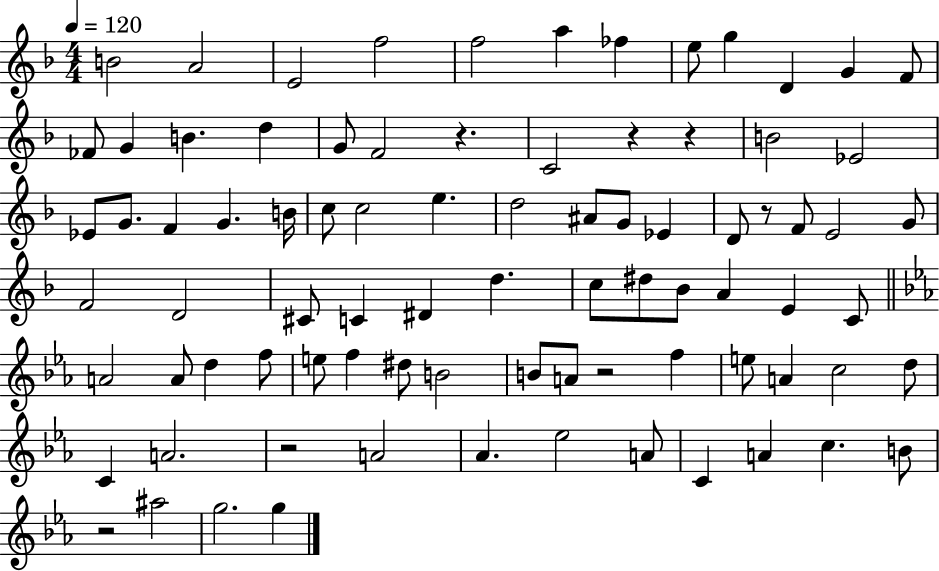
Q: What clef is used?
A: treble